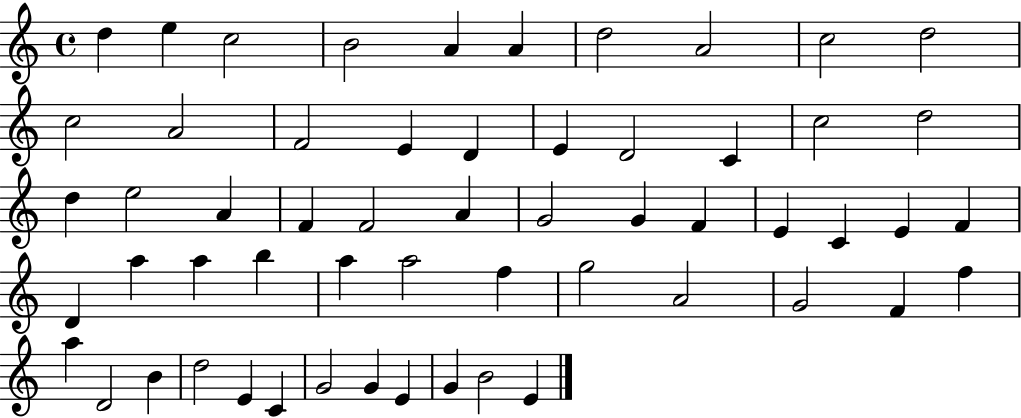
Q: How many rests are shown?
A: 0